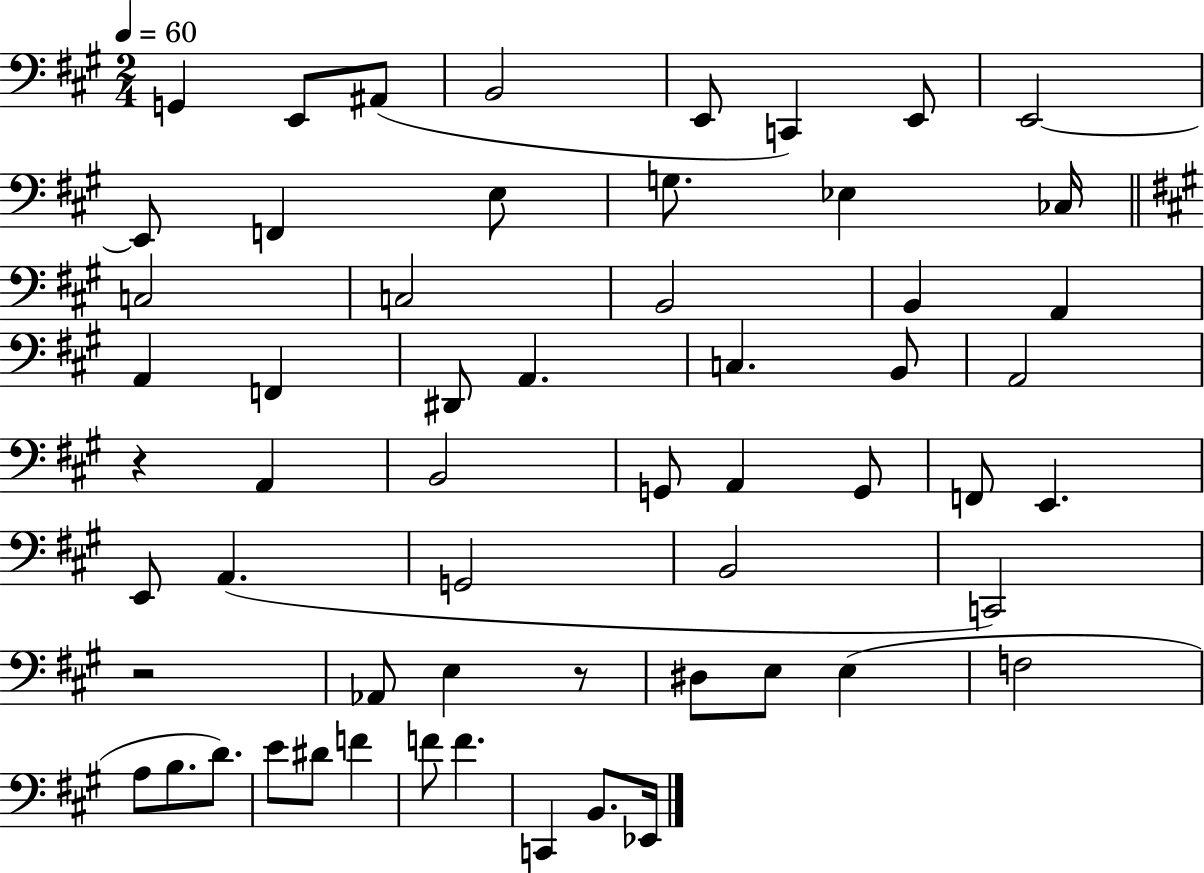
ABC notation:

X:1
T:
M:2/4
L:1/8
Q:1/4=60
K:A clef=bass
=G,,2 E,, (^A,, | B,,4 | E,, =C,,2) E,, | E,,4- |
E,, =F,,2 E, | =G,3/2 _E,2 _C,/2 ||
K:A clef=bass
=C,4 | =C,4 | B,,4 | B,,2 A,,2 |
A,,2 =F,,2 | ^D,, A,,3 | =C,3 B,, | A,,4 |
z2 A,,2 | B,,4 | =G,, A,,2 =G,, | =F,, E,,3 |
E,, (A,,3 | =G,,4 | B,,4 | =C,,4) |
z4 | _A,, E,2 z | ^D, E, (E,2 | =F,4 |
A, B,3/2 D3/2) | E ^D =F2 | =F =F3 | =C,,2 B,,3/2 _E,,/2 |]